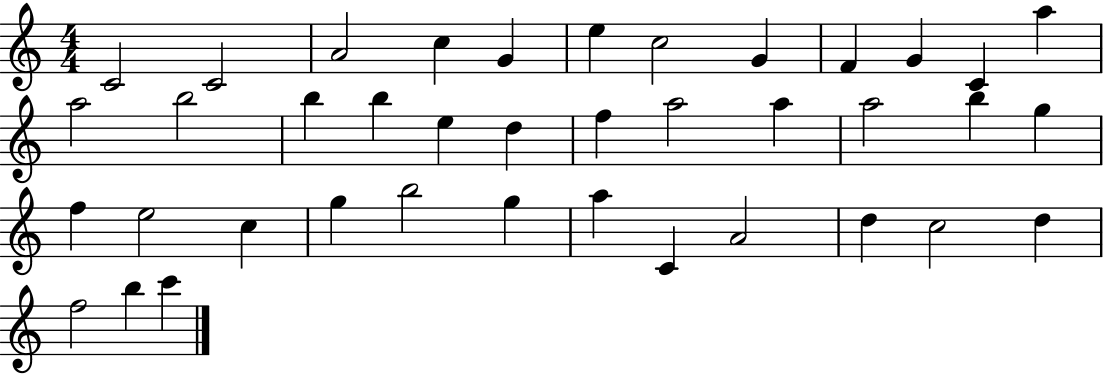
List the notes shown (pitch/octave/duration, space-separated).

C4/h C4/h A4/h C5/q G4/q E5/q C5/h G4/q F4/q G4/q C4/q A5/q A5/h B5/h B5/q B5/q E5/q D5/q F5/q A5/h A5/q A5/h B5/q G5/q F5/q E5/h C5/q G5/q B5/h G5/q A5/q C4/q A4/h D5/q C5/h D5/q F5/h B5/q C6/q